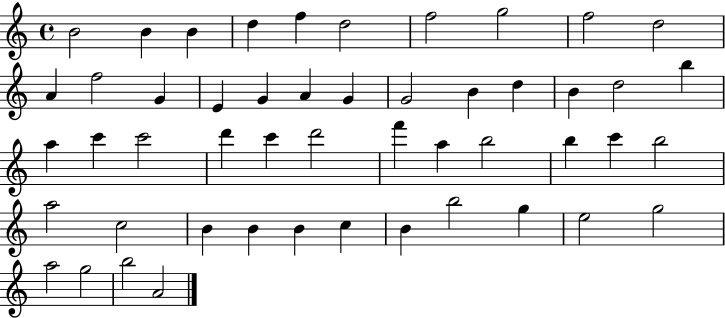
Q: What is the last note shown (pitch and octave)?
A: A4